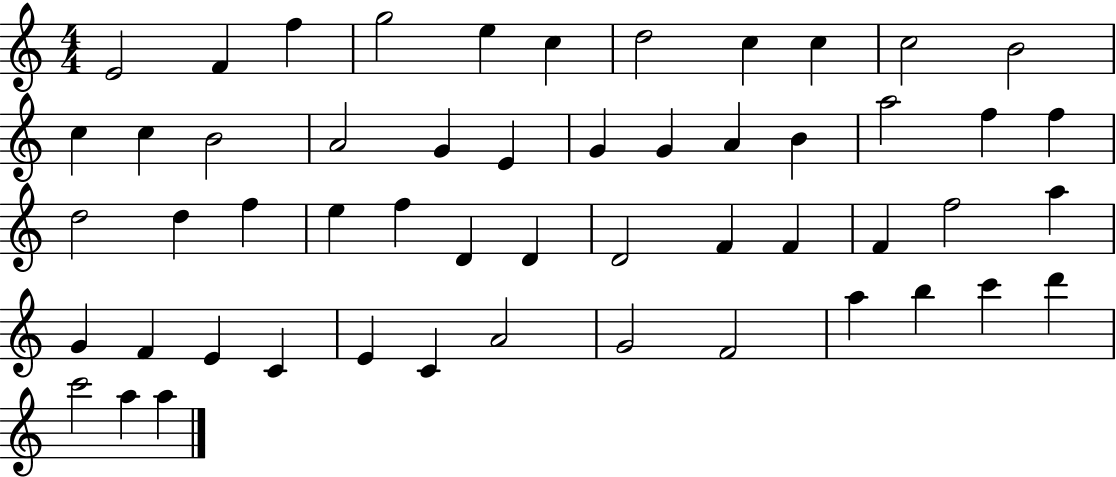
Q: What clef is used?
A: treble